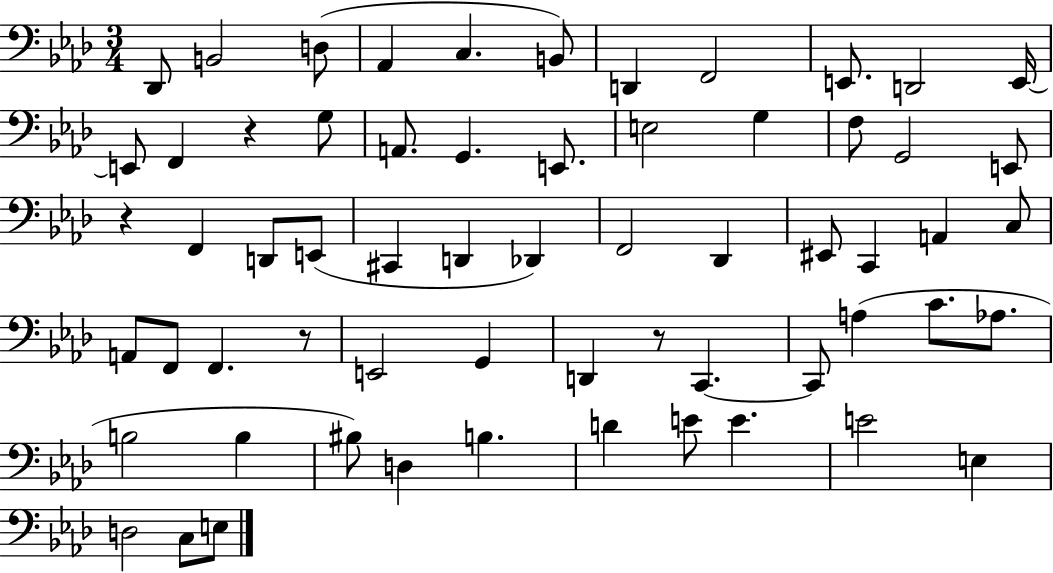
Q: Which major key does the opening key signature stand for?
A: Ab major